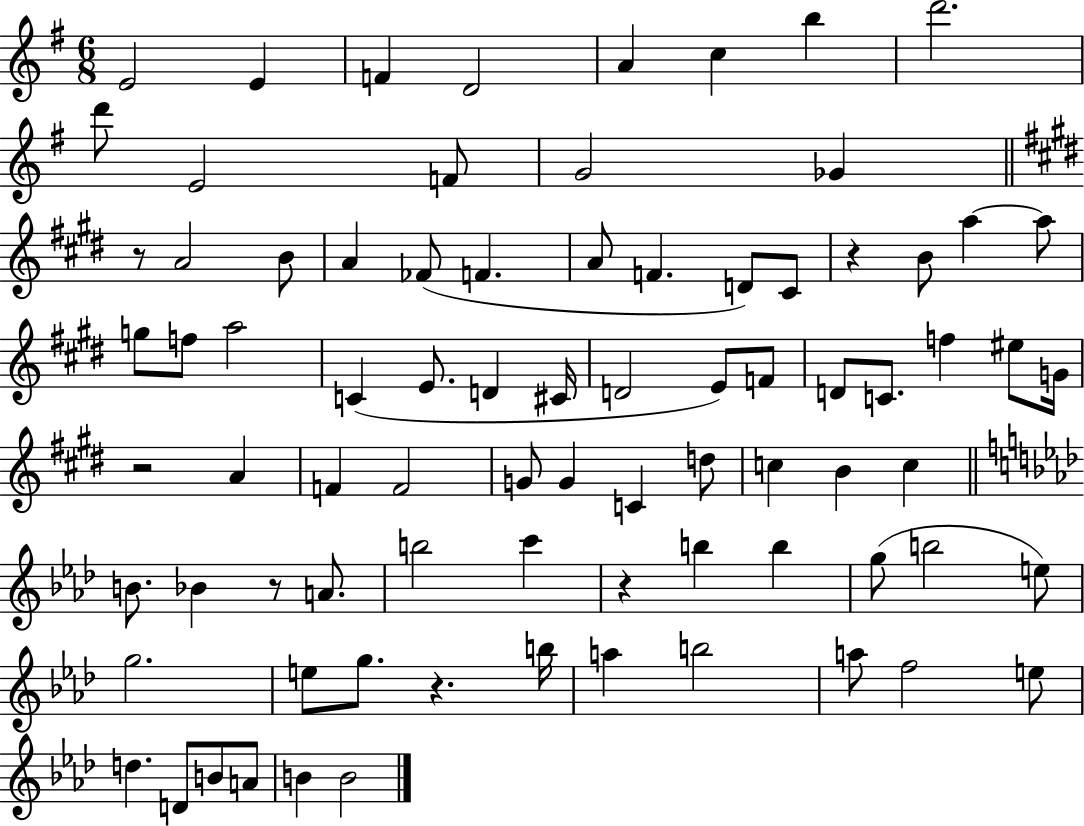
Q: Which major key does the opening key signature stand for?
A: G major